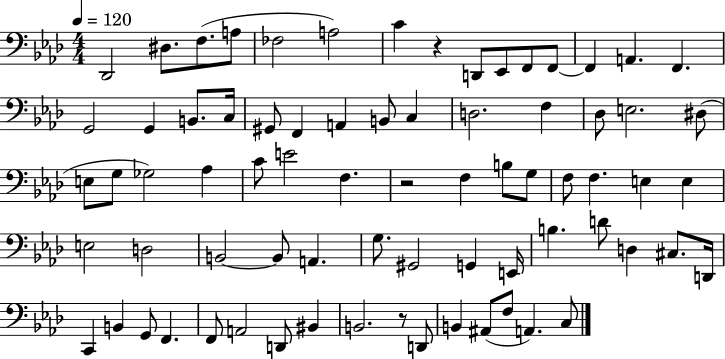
X:1
T:
M:4/4
L:1/8
Q:1/4=120
K:Ab clef=bass
D,,4 ^D,3/2 (F,3/2 =A, | _F,4 =A,4) | C2 z2 =D,, E,, F,, F,,- | F,,2 =A,,3 F,,3 |
G,,4 G,,2 =B,,3/2 C,/2 | ^G,, F,,2 =A,,2 =B,, C,2 | =D,6 F,2 | D, =E,6 (^D, |
=E, G, _G,4) A,2 | C =E4 F,3 | z4 F,2 =B, G, | F, F,3 =E,2 =E,2 |
=E,4 =D,4 | =B,,4- =B,, =A,,3 | G,3/2 ^G,,4 =G,,2 =E,,/2 | =B,3 =D =D,2 ^C,3/2 =D,,/2 |
C,,2 =B,,2 G,, F,,3 | F,, =A,,4 =D,, ^B,,2 | =B,,6 z =D,, | =B,,2 (^A,, F, =A,,3) C, |]